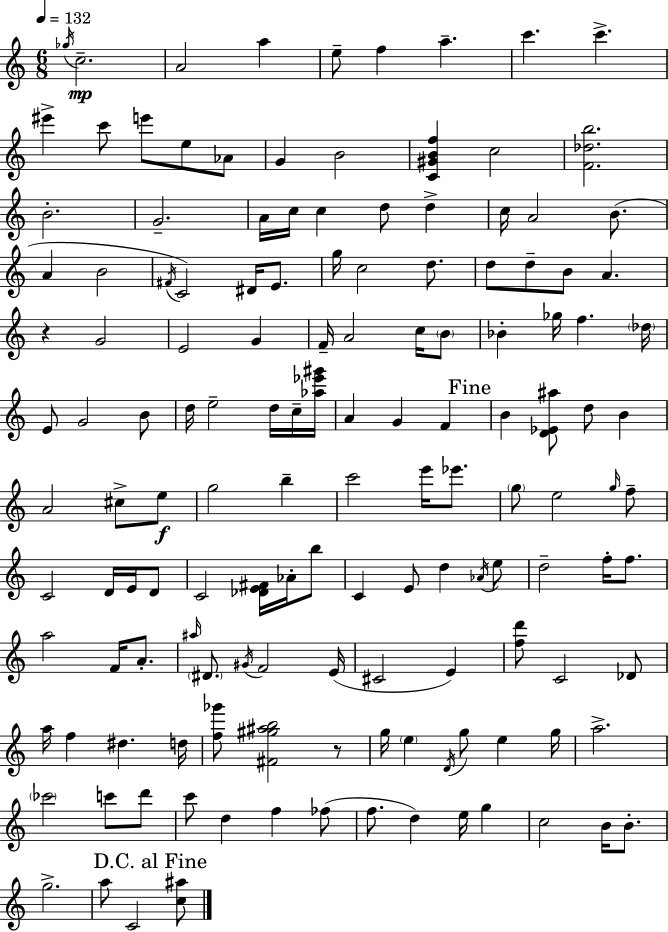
X:1
T:
M:6/8
L:1/8
Q:1/4=132
K:Am
{/_g/2} !mp!!tenuto!c6 | A4 a2 | !tenuto!e f2 !tenuto!a3 | c'3 !accent!c'3 |
!accent!^e'2 c' =e' =e _A | G2 B4 | [C^GBf]2 c4 | [F_db]6 |
.B6 | !tenuto!G6 | A/2 c/2 c2 d !accent!d2 | c/2 A4 (B3/2 |
A2 B4 | {/^F/2} C4) ^D/2 E3/2 | g/2 c4 d3/2 | d !tenuto!d B A3 |
z2 G4 | E4 G2 | !tenuto!F/2 A4 c/2 B | ._B2 _g/2 f3 _d/2 |
E G4 B | d/2 !tenuto!e4 d/2 !tenuto!c/2 [_a_e'^g']/2 | A2 G2 F2 "^Fine"| B2 [D_E^a] d B2 |
A4 !accent!^c !f!e | g4 !tenuto!b2 | c'4 e'/2 _e'3/2 | g e4 {g/2} !tenuto!f |
C4 D/2 E/2 D | C4 [_DE^F]/2 ._A/2 b | C2 E d2 {/_A/2} e | !tenuto!d4 .f/2 f3/2 |
a4 F/2 .A3/2 | {^a/2} ^D3/2 {/^G/2} F4 (E/2 | ^C4 E2) | [fd'] C4 _D |
a/2 f2 ^d3 =d/2 | [f_g'] [^F^g^ab]4 z | g/2 e2 {/D/2} g e2 g/2 | !accent!a6 |
_c'4 =c' d' | c' d2 f2 (_f | f3/2 d2) e/2 g2 | c4 B/2 .B3/2 |
!accent!g6 | a C4 [c^a] "^D.C. al Fine"|]